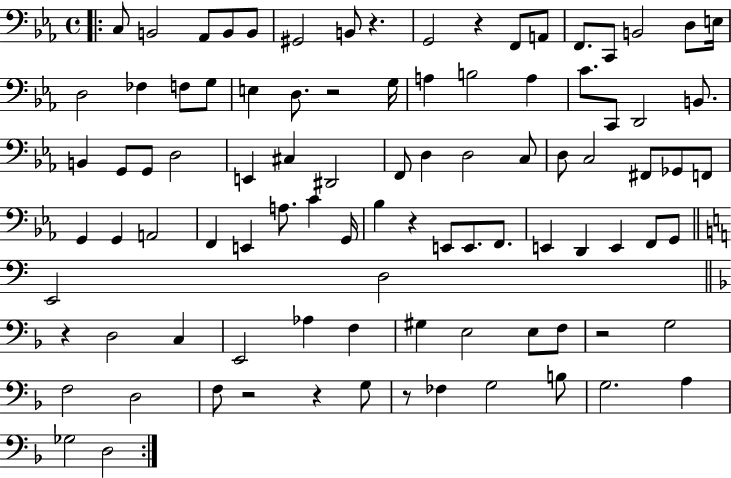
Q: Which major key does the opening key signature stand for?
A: Eb major